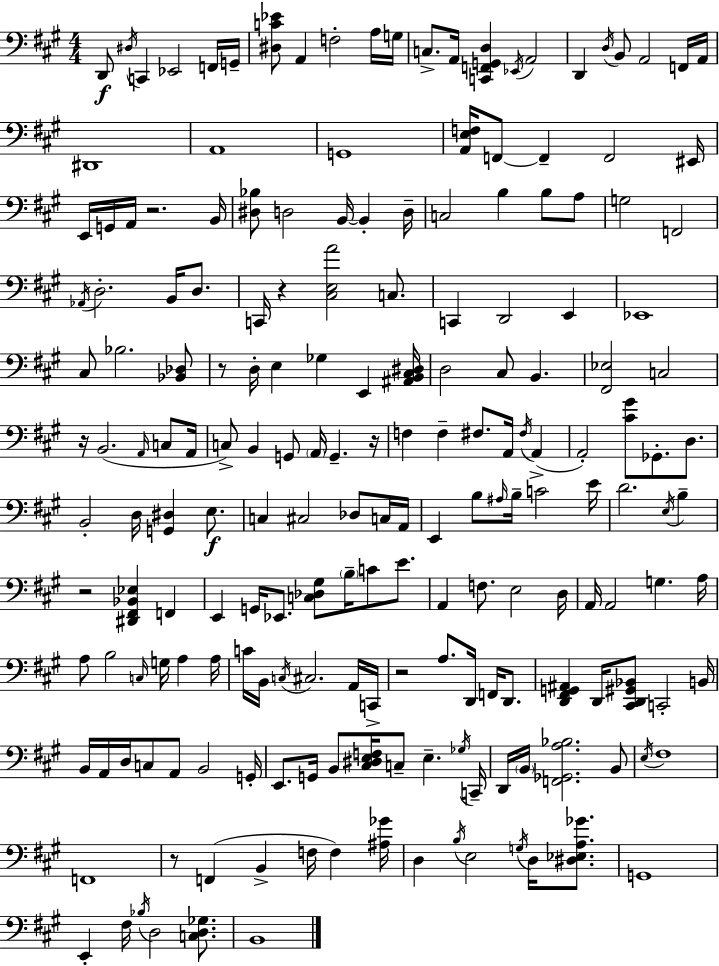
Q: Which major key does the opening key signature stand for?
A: A major